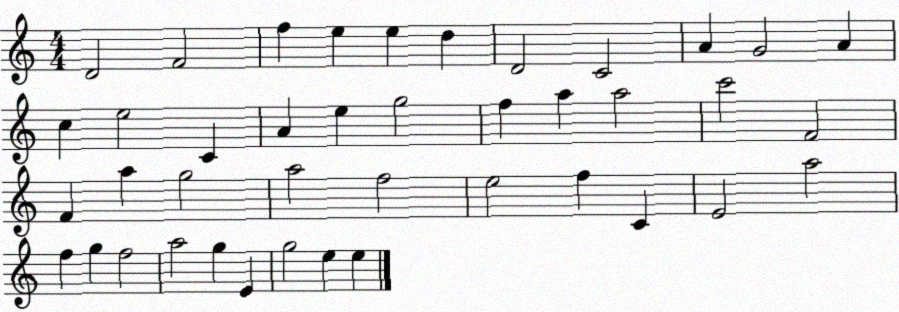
X:1
T:
M:4/4
L:1/8
K:C
D4 F4 | f2 e2 e2 d2 | D4 C4 | A2 G4 A2 |
c2 e4 C2 | A2 e2 g4 | f2 a2 a4 | c'4 F4 |
F2 a2 g4 | a4 f4 | e4 f2 C2 | E4 a4 |
f2 g2 f4 | a4 g2 E2 | g4 e2 e2 |]